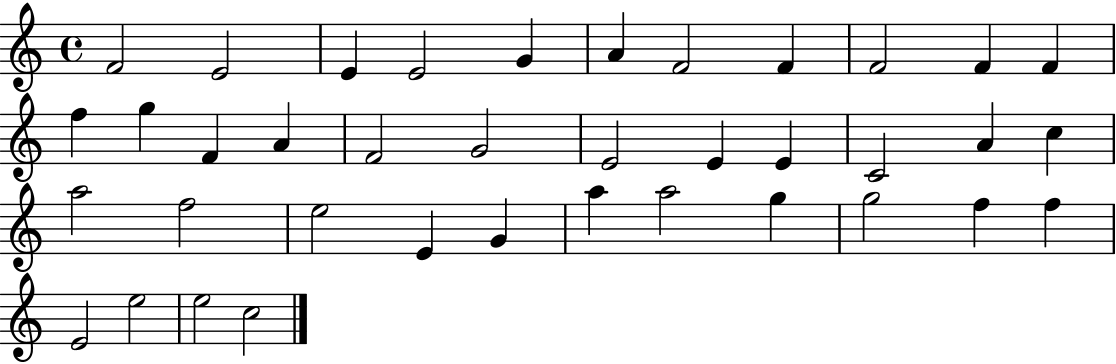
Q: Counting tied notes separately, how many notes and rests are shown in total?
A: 38